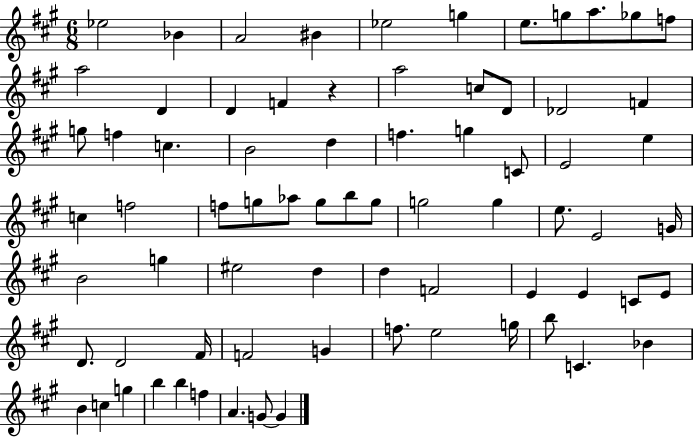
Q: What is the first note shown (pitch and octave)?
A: Eb5